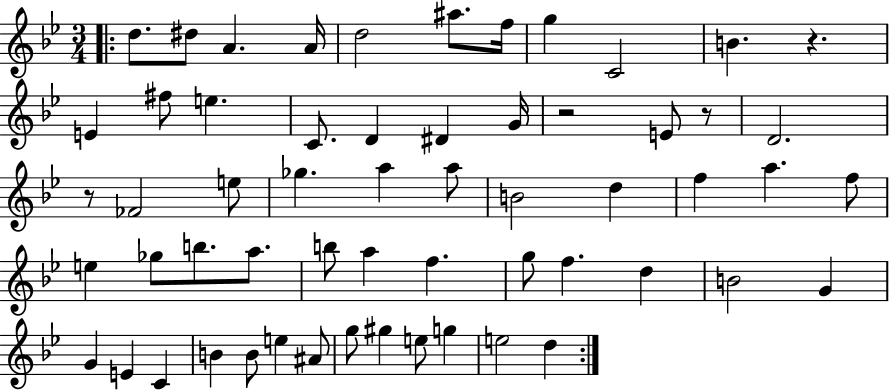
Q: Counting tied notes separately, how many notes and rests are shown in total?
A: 58